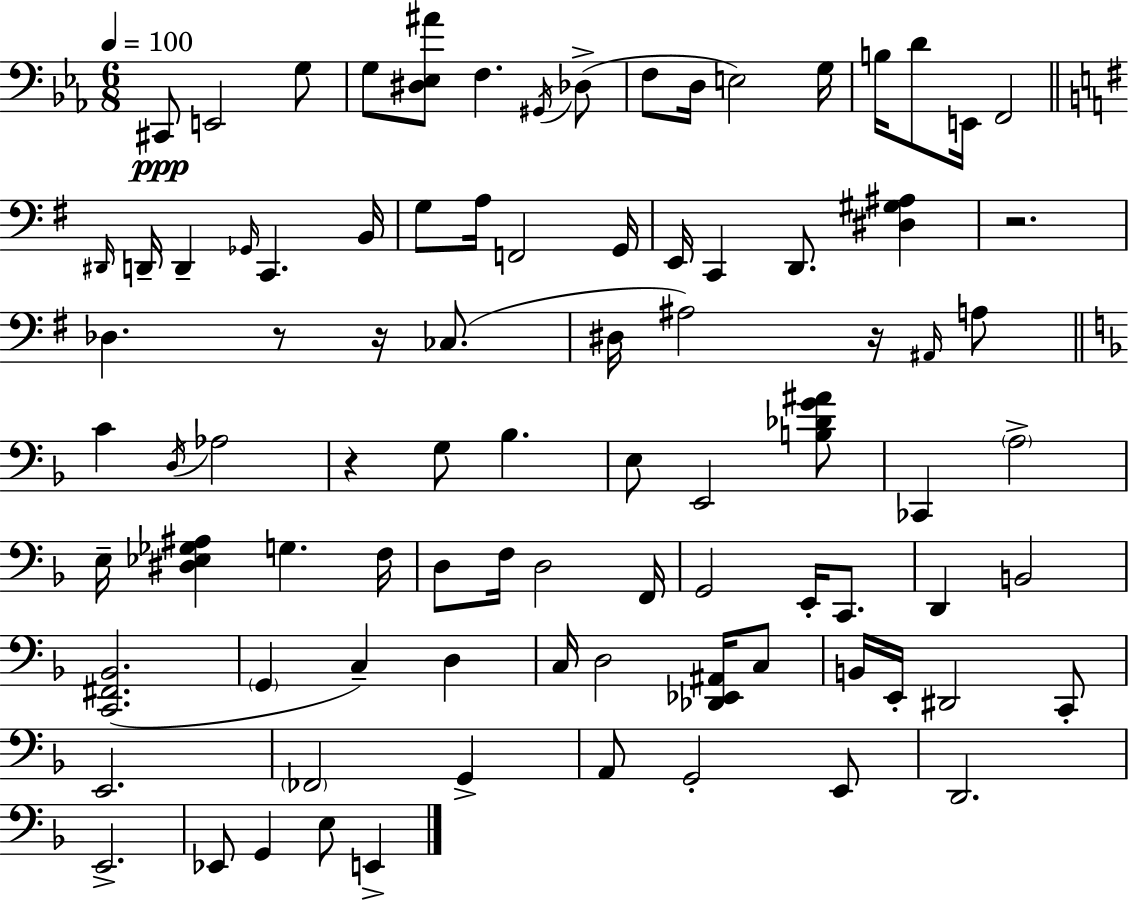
C#2/e E2/h G3/e G3/e [D#3,Eb3,A#4]/e F3/q. {G#2/s} Db3/e F3/e D3/s E3/h G3/s B3/s D4/e E2/s F2/h {D#2/s} D2/s D2/q {Gb2/s} C2/q. B2/s G3/e A3/s F2/h G2/s E2/s C2/q D2/e. [D#3,G#3,A#3]/q R/h. Db3/q. R/e R/s Cb3/e. D#3/s A#3/h R/s {A#2/s} A3/e C4/q {D3/s} Ab3/h R/q G3/e Bb3/q. E3/e E2/h [B3,Db4,G4,A#4]/e Cb2/q A3/h E3/s [D#3,Eb3,Gb3,A#3]/q G3/q. F3/s D3/e F3/s D3/h F2/s G2/h E2/s C2/e. D2/q B2/h [C2,F#2,Bb2]/h. G2/q C3/q D3/q C3/s D3/h [Db2,Eb2,A#2]/s C3/e B2/s E2/s D#2/h C2/e E2/h. Fb2/h G2/q A2/e G2/h E2/e D2/h. E2/h. Eb2/e G2/q E3/e E2/q